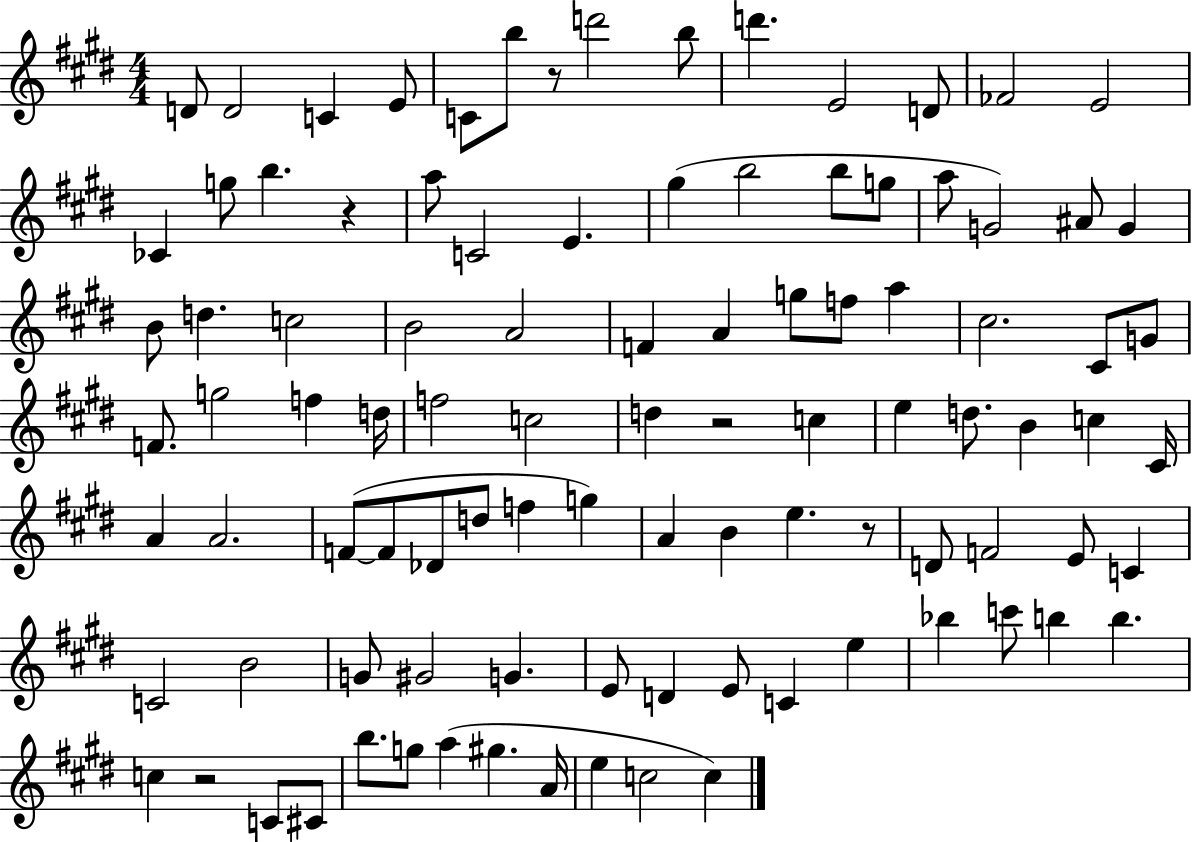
{
  \clef treble
  \numericTimeSignature
  \time 4/4
  \key e \major
  d'8 d'2 c'4 e'8 | c'8 b''8 r8 d'''2 b''8 | d'''4. e'2 d'8 | fes'2 e'2 | \break ces'4 g''8 b''4. r4 | a''8 c'2 e'4. | gis''4( b''2 b''8 g''8 | a''8 g'2) ais'8 g'4 | \break b'8 d''4. c''2 | b'2 a'2 | f'4 a'4 g''8 f''8 a''4 | cis''2. cis'8 g'8 | \break f'8. g''2 f''4 d''16 | f''2 c''2 | d''4 r2 c''4 | e''4 d''8. b'4 c''4 cis'16 | \break a'4 a'2. | f'8~( f'8 des'8 d''8 f''4 g''4) | a'4 b'4 e''4. r8 | d'8 f'2 e'8 c'4 | \break c'2 b'2 | g'8 gis'2 g'4. | e'8 d'4 e'8 c'4 e''4 | bes''4 c'''8 b''4 b''4. | \break c''4 r2 c'8 cis'8 | b''8. g''8 a''4( gis''4. a'16 | e''4 c''2 c''4) | \bar "|."
}